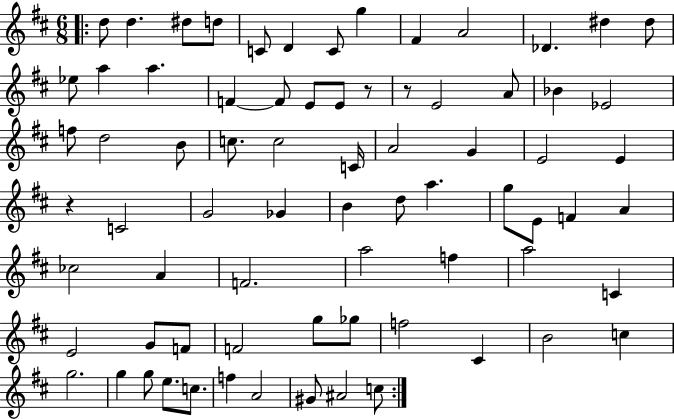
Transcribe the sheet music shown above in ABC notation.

X:1
T:
M:6/8
L:1/8
K:D
|: d d3 ^d =d | =C D2 =C g2 | F2 A4 | _D3 ^d2 ^d |
_e a2 a3 | =F2- =F E E z | z E4 A | _B2 _E4 |
=f d4 B | =c3/2 =c4 =C/2 | A4 G2 | E4 E2 |
z2 =C4 | G4 _G2 | B2 d a3 | g E =F2 A2 |
_c4 A2 | =F6 | a4 =f2 | a4 =C2 |
E4 G =F | =F4 g _g | =f4 C2 | B4 =c2 |
g6 | g2 g e3/2 =c3/2 | =f2 A4 | ^G ^A4 =c :|